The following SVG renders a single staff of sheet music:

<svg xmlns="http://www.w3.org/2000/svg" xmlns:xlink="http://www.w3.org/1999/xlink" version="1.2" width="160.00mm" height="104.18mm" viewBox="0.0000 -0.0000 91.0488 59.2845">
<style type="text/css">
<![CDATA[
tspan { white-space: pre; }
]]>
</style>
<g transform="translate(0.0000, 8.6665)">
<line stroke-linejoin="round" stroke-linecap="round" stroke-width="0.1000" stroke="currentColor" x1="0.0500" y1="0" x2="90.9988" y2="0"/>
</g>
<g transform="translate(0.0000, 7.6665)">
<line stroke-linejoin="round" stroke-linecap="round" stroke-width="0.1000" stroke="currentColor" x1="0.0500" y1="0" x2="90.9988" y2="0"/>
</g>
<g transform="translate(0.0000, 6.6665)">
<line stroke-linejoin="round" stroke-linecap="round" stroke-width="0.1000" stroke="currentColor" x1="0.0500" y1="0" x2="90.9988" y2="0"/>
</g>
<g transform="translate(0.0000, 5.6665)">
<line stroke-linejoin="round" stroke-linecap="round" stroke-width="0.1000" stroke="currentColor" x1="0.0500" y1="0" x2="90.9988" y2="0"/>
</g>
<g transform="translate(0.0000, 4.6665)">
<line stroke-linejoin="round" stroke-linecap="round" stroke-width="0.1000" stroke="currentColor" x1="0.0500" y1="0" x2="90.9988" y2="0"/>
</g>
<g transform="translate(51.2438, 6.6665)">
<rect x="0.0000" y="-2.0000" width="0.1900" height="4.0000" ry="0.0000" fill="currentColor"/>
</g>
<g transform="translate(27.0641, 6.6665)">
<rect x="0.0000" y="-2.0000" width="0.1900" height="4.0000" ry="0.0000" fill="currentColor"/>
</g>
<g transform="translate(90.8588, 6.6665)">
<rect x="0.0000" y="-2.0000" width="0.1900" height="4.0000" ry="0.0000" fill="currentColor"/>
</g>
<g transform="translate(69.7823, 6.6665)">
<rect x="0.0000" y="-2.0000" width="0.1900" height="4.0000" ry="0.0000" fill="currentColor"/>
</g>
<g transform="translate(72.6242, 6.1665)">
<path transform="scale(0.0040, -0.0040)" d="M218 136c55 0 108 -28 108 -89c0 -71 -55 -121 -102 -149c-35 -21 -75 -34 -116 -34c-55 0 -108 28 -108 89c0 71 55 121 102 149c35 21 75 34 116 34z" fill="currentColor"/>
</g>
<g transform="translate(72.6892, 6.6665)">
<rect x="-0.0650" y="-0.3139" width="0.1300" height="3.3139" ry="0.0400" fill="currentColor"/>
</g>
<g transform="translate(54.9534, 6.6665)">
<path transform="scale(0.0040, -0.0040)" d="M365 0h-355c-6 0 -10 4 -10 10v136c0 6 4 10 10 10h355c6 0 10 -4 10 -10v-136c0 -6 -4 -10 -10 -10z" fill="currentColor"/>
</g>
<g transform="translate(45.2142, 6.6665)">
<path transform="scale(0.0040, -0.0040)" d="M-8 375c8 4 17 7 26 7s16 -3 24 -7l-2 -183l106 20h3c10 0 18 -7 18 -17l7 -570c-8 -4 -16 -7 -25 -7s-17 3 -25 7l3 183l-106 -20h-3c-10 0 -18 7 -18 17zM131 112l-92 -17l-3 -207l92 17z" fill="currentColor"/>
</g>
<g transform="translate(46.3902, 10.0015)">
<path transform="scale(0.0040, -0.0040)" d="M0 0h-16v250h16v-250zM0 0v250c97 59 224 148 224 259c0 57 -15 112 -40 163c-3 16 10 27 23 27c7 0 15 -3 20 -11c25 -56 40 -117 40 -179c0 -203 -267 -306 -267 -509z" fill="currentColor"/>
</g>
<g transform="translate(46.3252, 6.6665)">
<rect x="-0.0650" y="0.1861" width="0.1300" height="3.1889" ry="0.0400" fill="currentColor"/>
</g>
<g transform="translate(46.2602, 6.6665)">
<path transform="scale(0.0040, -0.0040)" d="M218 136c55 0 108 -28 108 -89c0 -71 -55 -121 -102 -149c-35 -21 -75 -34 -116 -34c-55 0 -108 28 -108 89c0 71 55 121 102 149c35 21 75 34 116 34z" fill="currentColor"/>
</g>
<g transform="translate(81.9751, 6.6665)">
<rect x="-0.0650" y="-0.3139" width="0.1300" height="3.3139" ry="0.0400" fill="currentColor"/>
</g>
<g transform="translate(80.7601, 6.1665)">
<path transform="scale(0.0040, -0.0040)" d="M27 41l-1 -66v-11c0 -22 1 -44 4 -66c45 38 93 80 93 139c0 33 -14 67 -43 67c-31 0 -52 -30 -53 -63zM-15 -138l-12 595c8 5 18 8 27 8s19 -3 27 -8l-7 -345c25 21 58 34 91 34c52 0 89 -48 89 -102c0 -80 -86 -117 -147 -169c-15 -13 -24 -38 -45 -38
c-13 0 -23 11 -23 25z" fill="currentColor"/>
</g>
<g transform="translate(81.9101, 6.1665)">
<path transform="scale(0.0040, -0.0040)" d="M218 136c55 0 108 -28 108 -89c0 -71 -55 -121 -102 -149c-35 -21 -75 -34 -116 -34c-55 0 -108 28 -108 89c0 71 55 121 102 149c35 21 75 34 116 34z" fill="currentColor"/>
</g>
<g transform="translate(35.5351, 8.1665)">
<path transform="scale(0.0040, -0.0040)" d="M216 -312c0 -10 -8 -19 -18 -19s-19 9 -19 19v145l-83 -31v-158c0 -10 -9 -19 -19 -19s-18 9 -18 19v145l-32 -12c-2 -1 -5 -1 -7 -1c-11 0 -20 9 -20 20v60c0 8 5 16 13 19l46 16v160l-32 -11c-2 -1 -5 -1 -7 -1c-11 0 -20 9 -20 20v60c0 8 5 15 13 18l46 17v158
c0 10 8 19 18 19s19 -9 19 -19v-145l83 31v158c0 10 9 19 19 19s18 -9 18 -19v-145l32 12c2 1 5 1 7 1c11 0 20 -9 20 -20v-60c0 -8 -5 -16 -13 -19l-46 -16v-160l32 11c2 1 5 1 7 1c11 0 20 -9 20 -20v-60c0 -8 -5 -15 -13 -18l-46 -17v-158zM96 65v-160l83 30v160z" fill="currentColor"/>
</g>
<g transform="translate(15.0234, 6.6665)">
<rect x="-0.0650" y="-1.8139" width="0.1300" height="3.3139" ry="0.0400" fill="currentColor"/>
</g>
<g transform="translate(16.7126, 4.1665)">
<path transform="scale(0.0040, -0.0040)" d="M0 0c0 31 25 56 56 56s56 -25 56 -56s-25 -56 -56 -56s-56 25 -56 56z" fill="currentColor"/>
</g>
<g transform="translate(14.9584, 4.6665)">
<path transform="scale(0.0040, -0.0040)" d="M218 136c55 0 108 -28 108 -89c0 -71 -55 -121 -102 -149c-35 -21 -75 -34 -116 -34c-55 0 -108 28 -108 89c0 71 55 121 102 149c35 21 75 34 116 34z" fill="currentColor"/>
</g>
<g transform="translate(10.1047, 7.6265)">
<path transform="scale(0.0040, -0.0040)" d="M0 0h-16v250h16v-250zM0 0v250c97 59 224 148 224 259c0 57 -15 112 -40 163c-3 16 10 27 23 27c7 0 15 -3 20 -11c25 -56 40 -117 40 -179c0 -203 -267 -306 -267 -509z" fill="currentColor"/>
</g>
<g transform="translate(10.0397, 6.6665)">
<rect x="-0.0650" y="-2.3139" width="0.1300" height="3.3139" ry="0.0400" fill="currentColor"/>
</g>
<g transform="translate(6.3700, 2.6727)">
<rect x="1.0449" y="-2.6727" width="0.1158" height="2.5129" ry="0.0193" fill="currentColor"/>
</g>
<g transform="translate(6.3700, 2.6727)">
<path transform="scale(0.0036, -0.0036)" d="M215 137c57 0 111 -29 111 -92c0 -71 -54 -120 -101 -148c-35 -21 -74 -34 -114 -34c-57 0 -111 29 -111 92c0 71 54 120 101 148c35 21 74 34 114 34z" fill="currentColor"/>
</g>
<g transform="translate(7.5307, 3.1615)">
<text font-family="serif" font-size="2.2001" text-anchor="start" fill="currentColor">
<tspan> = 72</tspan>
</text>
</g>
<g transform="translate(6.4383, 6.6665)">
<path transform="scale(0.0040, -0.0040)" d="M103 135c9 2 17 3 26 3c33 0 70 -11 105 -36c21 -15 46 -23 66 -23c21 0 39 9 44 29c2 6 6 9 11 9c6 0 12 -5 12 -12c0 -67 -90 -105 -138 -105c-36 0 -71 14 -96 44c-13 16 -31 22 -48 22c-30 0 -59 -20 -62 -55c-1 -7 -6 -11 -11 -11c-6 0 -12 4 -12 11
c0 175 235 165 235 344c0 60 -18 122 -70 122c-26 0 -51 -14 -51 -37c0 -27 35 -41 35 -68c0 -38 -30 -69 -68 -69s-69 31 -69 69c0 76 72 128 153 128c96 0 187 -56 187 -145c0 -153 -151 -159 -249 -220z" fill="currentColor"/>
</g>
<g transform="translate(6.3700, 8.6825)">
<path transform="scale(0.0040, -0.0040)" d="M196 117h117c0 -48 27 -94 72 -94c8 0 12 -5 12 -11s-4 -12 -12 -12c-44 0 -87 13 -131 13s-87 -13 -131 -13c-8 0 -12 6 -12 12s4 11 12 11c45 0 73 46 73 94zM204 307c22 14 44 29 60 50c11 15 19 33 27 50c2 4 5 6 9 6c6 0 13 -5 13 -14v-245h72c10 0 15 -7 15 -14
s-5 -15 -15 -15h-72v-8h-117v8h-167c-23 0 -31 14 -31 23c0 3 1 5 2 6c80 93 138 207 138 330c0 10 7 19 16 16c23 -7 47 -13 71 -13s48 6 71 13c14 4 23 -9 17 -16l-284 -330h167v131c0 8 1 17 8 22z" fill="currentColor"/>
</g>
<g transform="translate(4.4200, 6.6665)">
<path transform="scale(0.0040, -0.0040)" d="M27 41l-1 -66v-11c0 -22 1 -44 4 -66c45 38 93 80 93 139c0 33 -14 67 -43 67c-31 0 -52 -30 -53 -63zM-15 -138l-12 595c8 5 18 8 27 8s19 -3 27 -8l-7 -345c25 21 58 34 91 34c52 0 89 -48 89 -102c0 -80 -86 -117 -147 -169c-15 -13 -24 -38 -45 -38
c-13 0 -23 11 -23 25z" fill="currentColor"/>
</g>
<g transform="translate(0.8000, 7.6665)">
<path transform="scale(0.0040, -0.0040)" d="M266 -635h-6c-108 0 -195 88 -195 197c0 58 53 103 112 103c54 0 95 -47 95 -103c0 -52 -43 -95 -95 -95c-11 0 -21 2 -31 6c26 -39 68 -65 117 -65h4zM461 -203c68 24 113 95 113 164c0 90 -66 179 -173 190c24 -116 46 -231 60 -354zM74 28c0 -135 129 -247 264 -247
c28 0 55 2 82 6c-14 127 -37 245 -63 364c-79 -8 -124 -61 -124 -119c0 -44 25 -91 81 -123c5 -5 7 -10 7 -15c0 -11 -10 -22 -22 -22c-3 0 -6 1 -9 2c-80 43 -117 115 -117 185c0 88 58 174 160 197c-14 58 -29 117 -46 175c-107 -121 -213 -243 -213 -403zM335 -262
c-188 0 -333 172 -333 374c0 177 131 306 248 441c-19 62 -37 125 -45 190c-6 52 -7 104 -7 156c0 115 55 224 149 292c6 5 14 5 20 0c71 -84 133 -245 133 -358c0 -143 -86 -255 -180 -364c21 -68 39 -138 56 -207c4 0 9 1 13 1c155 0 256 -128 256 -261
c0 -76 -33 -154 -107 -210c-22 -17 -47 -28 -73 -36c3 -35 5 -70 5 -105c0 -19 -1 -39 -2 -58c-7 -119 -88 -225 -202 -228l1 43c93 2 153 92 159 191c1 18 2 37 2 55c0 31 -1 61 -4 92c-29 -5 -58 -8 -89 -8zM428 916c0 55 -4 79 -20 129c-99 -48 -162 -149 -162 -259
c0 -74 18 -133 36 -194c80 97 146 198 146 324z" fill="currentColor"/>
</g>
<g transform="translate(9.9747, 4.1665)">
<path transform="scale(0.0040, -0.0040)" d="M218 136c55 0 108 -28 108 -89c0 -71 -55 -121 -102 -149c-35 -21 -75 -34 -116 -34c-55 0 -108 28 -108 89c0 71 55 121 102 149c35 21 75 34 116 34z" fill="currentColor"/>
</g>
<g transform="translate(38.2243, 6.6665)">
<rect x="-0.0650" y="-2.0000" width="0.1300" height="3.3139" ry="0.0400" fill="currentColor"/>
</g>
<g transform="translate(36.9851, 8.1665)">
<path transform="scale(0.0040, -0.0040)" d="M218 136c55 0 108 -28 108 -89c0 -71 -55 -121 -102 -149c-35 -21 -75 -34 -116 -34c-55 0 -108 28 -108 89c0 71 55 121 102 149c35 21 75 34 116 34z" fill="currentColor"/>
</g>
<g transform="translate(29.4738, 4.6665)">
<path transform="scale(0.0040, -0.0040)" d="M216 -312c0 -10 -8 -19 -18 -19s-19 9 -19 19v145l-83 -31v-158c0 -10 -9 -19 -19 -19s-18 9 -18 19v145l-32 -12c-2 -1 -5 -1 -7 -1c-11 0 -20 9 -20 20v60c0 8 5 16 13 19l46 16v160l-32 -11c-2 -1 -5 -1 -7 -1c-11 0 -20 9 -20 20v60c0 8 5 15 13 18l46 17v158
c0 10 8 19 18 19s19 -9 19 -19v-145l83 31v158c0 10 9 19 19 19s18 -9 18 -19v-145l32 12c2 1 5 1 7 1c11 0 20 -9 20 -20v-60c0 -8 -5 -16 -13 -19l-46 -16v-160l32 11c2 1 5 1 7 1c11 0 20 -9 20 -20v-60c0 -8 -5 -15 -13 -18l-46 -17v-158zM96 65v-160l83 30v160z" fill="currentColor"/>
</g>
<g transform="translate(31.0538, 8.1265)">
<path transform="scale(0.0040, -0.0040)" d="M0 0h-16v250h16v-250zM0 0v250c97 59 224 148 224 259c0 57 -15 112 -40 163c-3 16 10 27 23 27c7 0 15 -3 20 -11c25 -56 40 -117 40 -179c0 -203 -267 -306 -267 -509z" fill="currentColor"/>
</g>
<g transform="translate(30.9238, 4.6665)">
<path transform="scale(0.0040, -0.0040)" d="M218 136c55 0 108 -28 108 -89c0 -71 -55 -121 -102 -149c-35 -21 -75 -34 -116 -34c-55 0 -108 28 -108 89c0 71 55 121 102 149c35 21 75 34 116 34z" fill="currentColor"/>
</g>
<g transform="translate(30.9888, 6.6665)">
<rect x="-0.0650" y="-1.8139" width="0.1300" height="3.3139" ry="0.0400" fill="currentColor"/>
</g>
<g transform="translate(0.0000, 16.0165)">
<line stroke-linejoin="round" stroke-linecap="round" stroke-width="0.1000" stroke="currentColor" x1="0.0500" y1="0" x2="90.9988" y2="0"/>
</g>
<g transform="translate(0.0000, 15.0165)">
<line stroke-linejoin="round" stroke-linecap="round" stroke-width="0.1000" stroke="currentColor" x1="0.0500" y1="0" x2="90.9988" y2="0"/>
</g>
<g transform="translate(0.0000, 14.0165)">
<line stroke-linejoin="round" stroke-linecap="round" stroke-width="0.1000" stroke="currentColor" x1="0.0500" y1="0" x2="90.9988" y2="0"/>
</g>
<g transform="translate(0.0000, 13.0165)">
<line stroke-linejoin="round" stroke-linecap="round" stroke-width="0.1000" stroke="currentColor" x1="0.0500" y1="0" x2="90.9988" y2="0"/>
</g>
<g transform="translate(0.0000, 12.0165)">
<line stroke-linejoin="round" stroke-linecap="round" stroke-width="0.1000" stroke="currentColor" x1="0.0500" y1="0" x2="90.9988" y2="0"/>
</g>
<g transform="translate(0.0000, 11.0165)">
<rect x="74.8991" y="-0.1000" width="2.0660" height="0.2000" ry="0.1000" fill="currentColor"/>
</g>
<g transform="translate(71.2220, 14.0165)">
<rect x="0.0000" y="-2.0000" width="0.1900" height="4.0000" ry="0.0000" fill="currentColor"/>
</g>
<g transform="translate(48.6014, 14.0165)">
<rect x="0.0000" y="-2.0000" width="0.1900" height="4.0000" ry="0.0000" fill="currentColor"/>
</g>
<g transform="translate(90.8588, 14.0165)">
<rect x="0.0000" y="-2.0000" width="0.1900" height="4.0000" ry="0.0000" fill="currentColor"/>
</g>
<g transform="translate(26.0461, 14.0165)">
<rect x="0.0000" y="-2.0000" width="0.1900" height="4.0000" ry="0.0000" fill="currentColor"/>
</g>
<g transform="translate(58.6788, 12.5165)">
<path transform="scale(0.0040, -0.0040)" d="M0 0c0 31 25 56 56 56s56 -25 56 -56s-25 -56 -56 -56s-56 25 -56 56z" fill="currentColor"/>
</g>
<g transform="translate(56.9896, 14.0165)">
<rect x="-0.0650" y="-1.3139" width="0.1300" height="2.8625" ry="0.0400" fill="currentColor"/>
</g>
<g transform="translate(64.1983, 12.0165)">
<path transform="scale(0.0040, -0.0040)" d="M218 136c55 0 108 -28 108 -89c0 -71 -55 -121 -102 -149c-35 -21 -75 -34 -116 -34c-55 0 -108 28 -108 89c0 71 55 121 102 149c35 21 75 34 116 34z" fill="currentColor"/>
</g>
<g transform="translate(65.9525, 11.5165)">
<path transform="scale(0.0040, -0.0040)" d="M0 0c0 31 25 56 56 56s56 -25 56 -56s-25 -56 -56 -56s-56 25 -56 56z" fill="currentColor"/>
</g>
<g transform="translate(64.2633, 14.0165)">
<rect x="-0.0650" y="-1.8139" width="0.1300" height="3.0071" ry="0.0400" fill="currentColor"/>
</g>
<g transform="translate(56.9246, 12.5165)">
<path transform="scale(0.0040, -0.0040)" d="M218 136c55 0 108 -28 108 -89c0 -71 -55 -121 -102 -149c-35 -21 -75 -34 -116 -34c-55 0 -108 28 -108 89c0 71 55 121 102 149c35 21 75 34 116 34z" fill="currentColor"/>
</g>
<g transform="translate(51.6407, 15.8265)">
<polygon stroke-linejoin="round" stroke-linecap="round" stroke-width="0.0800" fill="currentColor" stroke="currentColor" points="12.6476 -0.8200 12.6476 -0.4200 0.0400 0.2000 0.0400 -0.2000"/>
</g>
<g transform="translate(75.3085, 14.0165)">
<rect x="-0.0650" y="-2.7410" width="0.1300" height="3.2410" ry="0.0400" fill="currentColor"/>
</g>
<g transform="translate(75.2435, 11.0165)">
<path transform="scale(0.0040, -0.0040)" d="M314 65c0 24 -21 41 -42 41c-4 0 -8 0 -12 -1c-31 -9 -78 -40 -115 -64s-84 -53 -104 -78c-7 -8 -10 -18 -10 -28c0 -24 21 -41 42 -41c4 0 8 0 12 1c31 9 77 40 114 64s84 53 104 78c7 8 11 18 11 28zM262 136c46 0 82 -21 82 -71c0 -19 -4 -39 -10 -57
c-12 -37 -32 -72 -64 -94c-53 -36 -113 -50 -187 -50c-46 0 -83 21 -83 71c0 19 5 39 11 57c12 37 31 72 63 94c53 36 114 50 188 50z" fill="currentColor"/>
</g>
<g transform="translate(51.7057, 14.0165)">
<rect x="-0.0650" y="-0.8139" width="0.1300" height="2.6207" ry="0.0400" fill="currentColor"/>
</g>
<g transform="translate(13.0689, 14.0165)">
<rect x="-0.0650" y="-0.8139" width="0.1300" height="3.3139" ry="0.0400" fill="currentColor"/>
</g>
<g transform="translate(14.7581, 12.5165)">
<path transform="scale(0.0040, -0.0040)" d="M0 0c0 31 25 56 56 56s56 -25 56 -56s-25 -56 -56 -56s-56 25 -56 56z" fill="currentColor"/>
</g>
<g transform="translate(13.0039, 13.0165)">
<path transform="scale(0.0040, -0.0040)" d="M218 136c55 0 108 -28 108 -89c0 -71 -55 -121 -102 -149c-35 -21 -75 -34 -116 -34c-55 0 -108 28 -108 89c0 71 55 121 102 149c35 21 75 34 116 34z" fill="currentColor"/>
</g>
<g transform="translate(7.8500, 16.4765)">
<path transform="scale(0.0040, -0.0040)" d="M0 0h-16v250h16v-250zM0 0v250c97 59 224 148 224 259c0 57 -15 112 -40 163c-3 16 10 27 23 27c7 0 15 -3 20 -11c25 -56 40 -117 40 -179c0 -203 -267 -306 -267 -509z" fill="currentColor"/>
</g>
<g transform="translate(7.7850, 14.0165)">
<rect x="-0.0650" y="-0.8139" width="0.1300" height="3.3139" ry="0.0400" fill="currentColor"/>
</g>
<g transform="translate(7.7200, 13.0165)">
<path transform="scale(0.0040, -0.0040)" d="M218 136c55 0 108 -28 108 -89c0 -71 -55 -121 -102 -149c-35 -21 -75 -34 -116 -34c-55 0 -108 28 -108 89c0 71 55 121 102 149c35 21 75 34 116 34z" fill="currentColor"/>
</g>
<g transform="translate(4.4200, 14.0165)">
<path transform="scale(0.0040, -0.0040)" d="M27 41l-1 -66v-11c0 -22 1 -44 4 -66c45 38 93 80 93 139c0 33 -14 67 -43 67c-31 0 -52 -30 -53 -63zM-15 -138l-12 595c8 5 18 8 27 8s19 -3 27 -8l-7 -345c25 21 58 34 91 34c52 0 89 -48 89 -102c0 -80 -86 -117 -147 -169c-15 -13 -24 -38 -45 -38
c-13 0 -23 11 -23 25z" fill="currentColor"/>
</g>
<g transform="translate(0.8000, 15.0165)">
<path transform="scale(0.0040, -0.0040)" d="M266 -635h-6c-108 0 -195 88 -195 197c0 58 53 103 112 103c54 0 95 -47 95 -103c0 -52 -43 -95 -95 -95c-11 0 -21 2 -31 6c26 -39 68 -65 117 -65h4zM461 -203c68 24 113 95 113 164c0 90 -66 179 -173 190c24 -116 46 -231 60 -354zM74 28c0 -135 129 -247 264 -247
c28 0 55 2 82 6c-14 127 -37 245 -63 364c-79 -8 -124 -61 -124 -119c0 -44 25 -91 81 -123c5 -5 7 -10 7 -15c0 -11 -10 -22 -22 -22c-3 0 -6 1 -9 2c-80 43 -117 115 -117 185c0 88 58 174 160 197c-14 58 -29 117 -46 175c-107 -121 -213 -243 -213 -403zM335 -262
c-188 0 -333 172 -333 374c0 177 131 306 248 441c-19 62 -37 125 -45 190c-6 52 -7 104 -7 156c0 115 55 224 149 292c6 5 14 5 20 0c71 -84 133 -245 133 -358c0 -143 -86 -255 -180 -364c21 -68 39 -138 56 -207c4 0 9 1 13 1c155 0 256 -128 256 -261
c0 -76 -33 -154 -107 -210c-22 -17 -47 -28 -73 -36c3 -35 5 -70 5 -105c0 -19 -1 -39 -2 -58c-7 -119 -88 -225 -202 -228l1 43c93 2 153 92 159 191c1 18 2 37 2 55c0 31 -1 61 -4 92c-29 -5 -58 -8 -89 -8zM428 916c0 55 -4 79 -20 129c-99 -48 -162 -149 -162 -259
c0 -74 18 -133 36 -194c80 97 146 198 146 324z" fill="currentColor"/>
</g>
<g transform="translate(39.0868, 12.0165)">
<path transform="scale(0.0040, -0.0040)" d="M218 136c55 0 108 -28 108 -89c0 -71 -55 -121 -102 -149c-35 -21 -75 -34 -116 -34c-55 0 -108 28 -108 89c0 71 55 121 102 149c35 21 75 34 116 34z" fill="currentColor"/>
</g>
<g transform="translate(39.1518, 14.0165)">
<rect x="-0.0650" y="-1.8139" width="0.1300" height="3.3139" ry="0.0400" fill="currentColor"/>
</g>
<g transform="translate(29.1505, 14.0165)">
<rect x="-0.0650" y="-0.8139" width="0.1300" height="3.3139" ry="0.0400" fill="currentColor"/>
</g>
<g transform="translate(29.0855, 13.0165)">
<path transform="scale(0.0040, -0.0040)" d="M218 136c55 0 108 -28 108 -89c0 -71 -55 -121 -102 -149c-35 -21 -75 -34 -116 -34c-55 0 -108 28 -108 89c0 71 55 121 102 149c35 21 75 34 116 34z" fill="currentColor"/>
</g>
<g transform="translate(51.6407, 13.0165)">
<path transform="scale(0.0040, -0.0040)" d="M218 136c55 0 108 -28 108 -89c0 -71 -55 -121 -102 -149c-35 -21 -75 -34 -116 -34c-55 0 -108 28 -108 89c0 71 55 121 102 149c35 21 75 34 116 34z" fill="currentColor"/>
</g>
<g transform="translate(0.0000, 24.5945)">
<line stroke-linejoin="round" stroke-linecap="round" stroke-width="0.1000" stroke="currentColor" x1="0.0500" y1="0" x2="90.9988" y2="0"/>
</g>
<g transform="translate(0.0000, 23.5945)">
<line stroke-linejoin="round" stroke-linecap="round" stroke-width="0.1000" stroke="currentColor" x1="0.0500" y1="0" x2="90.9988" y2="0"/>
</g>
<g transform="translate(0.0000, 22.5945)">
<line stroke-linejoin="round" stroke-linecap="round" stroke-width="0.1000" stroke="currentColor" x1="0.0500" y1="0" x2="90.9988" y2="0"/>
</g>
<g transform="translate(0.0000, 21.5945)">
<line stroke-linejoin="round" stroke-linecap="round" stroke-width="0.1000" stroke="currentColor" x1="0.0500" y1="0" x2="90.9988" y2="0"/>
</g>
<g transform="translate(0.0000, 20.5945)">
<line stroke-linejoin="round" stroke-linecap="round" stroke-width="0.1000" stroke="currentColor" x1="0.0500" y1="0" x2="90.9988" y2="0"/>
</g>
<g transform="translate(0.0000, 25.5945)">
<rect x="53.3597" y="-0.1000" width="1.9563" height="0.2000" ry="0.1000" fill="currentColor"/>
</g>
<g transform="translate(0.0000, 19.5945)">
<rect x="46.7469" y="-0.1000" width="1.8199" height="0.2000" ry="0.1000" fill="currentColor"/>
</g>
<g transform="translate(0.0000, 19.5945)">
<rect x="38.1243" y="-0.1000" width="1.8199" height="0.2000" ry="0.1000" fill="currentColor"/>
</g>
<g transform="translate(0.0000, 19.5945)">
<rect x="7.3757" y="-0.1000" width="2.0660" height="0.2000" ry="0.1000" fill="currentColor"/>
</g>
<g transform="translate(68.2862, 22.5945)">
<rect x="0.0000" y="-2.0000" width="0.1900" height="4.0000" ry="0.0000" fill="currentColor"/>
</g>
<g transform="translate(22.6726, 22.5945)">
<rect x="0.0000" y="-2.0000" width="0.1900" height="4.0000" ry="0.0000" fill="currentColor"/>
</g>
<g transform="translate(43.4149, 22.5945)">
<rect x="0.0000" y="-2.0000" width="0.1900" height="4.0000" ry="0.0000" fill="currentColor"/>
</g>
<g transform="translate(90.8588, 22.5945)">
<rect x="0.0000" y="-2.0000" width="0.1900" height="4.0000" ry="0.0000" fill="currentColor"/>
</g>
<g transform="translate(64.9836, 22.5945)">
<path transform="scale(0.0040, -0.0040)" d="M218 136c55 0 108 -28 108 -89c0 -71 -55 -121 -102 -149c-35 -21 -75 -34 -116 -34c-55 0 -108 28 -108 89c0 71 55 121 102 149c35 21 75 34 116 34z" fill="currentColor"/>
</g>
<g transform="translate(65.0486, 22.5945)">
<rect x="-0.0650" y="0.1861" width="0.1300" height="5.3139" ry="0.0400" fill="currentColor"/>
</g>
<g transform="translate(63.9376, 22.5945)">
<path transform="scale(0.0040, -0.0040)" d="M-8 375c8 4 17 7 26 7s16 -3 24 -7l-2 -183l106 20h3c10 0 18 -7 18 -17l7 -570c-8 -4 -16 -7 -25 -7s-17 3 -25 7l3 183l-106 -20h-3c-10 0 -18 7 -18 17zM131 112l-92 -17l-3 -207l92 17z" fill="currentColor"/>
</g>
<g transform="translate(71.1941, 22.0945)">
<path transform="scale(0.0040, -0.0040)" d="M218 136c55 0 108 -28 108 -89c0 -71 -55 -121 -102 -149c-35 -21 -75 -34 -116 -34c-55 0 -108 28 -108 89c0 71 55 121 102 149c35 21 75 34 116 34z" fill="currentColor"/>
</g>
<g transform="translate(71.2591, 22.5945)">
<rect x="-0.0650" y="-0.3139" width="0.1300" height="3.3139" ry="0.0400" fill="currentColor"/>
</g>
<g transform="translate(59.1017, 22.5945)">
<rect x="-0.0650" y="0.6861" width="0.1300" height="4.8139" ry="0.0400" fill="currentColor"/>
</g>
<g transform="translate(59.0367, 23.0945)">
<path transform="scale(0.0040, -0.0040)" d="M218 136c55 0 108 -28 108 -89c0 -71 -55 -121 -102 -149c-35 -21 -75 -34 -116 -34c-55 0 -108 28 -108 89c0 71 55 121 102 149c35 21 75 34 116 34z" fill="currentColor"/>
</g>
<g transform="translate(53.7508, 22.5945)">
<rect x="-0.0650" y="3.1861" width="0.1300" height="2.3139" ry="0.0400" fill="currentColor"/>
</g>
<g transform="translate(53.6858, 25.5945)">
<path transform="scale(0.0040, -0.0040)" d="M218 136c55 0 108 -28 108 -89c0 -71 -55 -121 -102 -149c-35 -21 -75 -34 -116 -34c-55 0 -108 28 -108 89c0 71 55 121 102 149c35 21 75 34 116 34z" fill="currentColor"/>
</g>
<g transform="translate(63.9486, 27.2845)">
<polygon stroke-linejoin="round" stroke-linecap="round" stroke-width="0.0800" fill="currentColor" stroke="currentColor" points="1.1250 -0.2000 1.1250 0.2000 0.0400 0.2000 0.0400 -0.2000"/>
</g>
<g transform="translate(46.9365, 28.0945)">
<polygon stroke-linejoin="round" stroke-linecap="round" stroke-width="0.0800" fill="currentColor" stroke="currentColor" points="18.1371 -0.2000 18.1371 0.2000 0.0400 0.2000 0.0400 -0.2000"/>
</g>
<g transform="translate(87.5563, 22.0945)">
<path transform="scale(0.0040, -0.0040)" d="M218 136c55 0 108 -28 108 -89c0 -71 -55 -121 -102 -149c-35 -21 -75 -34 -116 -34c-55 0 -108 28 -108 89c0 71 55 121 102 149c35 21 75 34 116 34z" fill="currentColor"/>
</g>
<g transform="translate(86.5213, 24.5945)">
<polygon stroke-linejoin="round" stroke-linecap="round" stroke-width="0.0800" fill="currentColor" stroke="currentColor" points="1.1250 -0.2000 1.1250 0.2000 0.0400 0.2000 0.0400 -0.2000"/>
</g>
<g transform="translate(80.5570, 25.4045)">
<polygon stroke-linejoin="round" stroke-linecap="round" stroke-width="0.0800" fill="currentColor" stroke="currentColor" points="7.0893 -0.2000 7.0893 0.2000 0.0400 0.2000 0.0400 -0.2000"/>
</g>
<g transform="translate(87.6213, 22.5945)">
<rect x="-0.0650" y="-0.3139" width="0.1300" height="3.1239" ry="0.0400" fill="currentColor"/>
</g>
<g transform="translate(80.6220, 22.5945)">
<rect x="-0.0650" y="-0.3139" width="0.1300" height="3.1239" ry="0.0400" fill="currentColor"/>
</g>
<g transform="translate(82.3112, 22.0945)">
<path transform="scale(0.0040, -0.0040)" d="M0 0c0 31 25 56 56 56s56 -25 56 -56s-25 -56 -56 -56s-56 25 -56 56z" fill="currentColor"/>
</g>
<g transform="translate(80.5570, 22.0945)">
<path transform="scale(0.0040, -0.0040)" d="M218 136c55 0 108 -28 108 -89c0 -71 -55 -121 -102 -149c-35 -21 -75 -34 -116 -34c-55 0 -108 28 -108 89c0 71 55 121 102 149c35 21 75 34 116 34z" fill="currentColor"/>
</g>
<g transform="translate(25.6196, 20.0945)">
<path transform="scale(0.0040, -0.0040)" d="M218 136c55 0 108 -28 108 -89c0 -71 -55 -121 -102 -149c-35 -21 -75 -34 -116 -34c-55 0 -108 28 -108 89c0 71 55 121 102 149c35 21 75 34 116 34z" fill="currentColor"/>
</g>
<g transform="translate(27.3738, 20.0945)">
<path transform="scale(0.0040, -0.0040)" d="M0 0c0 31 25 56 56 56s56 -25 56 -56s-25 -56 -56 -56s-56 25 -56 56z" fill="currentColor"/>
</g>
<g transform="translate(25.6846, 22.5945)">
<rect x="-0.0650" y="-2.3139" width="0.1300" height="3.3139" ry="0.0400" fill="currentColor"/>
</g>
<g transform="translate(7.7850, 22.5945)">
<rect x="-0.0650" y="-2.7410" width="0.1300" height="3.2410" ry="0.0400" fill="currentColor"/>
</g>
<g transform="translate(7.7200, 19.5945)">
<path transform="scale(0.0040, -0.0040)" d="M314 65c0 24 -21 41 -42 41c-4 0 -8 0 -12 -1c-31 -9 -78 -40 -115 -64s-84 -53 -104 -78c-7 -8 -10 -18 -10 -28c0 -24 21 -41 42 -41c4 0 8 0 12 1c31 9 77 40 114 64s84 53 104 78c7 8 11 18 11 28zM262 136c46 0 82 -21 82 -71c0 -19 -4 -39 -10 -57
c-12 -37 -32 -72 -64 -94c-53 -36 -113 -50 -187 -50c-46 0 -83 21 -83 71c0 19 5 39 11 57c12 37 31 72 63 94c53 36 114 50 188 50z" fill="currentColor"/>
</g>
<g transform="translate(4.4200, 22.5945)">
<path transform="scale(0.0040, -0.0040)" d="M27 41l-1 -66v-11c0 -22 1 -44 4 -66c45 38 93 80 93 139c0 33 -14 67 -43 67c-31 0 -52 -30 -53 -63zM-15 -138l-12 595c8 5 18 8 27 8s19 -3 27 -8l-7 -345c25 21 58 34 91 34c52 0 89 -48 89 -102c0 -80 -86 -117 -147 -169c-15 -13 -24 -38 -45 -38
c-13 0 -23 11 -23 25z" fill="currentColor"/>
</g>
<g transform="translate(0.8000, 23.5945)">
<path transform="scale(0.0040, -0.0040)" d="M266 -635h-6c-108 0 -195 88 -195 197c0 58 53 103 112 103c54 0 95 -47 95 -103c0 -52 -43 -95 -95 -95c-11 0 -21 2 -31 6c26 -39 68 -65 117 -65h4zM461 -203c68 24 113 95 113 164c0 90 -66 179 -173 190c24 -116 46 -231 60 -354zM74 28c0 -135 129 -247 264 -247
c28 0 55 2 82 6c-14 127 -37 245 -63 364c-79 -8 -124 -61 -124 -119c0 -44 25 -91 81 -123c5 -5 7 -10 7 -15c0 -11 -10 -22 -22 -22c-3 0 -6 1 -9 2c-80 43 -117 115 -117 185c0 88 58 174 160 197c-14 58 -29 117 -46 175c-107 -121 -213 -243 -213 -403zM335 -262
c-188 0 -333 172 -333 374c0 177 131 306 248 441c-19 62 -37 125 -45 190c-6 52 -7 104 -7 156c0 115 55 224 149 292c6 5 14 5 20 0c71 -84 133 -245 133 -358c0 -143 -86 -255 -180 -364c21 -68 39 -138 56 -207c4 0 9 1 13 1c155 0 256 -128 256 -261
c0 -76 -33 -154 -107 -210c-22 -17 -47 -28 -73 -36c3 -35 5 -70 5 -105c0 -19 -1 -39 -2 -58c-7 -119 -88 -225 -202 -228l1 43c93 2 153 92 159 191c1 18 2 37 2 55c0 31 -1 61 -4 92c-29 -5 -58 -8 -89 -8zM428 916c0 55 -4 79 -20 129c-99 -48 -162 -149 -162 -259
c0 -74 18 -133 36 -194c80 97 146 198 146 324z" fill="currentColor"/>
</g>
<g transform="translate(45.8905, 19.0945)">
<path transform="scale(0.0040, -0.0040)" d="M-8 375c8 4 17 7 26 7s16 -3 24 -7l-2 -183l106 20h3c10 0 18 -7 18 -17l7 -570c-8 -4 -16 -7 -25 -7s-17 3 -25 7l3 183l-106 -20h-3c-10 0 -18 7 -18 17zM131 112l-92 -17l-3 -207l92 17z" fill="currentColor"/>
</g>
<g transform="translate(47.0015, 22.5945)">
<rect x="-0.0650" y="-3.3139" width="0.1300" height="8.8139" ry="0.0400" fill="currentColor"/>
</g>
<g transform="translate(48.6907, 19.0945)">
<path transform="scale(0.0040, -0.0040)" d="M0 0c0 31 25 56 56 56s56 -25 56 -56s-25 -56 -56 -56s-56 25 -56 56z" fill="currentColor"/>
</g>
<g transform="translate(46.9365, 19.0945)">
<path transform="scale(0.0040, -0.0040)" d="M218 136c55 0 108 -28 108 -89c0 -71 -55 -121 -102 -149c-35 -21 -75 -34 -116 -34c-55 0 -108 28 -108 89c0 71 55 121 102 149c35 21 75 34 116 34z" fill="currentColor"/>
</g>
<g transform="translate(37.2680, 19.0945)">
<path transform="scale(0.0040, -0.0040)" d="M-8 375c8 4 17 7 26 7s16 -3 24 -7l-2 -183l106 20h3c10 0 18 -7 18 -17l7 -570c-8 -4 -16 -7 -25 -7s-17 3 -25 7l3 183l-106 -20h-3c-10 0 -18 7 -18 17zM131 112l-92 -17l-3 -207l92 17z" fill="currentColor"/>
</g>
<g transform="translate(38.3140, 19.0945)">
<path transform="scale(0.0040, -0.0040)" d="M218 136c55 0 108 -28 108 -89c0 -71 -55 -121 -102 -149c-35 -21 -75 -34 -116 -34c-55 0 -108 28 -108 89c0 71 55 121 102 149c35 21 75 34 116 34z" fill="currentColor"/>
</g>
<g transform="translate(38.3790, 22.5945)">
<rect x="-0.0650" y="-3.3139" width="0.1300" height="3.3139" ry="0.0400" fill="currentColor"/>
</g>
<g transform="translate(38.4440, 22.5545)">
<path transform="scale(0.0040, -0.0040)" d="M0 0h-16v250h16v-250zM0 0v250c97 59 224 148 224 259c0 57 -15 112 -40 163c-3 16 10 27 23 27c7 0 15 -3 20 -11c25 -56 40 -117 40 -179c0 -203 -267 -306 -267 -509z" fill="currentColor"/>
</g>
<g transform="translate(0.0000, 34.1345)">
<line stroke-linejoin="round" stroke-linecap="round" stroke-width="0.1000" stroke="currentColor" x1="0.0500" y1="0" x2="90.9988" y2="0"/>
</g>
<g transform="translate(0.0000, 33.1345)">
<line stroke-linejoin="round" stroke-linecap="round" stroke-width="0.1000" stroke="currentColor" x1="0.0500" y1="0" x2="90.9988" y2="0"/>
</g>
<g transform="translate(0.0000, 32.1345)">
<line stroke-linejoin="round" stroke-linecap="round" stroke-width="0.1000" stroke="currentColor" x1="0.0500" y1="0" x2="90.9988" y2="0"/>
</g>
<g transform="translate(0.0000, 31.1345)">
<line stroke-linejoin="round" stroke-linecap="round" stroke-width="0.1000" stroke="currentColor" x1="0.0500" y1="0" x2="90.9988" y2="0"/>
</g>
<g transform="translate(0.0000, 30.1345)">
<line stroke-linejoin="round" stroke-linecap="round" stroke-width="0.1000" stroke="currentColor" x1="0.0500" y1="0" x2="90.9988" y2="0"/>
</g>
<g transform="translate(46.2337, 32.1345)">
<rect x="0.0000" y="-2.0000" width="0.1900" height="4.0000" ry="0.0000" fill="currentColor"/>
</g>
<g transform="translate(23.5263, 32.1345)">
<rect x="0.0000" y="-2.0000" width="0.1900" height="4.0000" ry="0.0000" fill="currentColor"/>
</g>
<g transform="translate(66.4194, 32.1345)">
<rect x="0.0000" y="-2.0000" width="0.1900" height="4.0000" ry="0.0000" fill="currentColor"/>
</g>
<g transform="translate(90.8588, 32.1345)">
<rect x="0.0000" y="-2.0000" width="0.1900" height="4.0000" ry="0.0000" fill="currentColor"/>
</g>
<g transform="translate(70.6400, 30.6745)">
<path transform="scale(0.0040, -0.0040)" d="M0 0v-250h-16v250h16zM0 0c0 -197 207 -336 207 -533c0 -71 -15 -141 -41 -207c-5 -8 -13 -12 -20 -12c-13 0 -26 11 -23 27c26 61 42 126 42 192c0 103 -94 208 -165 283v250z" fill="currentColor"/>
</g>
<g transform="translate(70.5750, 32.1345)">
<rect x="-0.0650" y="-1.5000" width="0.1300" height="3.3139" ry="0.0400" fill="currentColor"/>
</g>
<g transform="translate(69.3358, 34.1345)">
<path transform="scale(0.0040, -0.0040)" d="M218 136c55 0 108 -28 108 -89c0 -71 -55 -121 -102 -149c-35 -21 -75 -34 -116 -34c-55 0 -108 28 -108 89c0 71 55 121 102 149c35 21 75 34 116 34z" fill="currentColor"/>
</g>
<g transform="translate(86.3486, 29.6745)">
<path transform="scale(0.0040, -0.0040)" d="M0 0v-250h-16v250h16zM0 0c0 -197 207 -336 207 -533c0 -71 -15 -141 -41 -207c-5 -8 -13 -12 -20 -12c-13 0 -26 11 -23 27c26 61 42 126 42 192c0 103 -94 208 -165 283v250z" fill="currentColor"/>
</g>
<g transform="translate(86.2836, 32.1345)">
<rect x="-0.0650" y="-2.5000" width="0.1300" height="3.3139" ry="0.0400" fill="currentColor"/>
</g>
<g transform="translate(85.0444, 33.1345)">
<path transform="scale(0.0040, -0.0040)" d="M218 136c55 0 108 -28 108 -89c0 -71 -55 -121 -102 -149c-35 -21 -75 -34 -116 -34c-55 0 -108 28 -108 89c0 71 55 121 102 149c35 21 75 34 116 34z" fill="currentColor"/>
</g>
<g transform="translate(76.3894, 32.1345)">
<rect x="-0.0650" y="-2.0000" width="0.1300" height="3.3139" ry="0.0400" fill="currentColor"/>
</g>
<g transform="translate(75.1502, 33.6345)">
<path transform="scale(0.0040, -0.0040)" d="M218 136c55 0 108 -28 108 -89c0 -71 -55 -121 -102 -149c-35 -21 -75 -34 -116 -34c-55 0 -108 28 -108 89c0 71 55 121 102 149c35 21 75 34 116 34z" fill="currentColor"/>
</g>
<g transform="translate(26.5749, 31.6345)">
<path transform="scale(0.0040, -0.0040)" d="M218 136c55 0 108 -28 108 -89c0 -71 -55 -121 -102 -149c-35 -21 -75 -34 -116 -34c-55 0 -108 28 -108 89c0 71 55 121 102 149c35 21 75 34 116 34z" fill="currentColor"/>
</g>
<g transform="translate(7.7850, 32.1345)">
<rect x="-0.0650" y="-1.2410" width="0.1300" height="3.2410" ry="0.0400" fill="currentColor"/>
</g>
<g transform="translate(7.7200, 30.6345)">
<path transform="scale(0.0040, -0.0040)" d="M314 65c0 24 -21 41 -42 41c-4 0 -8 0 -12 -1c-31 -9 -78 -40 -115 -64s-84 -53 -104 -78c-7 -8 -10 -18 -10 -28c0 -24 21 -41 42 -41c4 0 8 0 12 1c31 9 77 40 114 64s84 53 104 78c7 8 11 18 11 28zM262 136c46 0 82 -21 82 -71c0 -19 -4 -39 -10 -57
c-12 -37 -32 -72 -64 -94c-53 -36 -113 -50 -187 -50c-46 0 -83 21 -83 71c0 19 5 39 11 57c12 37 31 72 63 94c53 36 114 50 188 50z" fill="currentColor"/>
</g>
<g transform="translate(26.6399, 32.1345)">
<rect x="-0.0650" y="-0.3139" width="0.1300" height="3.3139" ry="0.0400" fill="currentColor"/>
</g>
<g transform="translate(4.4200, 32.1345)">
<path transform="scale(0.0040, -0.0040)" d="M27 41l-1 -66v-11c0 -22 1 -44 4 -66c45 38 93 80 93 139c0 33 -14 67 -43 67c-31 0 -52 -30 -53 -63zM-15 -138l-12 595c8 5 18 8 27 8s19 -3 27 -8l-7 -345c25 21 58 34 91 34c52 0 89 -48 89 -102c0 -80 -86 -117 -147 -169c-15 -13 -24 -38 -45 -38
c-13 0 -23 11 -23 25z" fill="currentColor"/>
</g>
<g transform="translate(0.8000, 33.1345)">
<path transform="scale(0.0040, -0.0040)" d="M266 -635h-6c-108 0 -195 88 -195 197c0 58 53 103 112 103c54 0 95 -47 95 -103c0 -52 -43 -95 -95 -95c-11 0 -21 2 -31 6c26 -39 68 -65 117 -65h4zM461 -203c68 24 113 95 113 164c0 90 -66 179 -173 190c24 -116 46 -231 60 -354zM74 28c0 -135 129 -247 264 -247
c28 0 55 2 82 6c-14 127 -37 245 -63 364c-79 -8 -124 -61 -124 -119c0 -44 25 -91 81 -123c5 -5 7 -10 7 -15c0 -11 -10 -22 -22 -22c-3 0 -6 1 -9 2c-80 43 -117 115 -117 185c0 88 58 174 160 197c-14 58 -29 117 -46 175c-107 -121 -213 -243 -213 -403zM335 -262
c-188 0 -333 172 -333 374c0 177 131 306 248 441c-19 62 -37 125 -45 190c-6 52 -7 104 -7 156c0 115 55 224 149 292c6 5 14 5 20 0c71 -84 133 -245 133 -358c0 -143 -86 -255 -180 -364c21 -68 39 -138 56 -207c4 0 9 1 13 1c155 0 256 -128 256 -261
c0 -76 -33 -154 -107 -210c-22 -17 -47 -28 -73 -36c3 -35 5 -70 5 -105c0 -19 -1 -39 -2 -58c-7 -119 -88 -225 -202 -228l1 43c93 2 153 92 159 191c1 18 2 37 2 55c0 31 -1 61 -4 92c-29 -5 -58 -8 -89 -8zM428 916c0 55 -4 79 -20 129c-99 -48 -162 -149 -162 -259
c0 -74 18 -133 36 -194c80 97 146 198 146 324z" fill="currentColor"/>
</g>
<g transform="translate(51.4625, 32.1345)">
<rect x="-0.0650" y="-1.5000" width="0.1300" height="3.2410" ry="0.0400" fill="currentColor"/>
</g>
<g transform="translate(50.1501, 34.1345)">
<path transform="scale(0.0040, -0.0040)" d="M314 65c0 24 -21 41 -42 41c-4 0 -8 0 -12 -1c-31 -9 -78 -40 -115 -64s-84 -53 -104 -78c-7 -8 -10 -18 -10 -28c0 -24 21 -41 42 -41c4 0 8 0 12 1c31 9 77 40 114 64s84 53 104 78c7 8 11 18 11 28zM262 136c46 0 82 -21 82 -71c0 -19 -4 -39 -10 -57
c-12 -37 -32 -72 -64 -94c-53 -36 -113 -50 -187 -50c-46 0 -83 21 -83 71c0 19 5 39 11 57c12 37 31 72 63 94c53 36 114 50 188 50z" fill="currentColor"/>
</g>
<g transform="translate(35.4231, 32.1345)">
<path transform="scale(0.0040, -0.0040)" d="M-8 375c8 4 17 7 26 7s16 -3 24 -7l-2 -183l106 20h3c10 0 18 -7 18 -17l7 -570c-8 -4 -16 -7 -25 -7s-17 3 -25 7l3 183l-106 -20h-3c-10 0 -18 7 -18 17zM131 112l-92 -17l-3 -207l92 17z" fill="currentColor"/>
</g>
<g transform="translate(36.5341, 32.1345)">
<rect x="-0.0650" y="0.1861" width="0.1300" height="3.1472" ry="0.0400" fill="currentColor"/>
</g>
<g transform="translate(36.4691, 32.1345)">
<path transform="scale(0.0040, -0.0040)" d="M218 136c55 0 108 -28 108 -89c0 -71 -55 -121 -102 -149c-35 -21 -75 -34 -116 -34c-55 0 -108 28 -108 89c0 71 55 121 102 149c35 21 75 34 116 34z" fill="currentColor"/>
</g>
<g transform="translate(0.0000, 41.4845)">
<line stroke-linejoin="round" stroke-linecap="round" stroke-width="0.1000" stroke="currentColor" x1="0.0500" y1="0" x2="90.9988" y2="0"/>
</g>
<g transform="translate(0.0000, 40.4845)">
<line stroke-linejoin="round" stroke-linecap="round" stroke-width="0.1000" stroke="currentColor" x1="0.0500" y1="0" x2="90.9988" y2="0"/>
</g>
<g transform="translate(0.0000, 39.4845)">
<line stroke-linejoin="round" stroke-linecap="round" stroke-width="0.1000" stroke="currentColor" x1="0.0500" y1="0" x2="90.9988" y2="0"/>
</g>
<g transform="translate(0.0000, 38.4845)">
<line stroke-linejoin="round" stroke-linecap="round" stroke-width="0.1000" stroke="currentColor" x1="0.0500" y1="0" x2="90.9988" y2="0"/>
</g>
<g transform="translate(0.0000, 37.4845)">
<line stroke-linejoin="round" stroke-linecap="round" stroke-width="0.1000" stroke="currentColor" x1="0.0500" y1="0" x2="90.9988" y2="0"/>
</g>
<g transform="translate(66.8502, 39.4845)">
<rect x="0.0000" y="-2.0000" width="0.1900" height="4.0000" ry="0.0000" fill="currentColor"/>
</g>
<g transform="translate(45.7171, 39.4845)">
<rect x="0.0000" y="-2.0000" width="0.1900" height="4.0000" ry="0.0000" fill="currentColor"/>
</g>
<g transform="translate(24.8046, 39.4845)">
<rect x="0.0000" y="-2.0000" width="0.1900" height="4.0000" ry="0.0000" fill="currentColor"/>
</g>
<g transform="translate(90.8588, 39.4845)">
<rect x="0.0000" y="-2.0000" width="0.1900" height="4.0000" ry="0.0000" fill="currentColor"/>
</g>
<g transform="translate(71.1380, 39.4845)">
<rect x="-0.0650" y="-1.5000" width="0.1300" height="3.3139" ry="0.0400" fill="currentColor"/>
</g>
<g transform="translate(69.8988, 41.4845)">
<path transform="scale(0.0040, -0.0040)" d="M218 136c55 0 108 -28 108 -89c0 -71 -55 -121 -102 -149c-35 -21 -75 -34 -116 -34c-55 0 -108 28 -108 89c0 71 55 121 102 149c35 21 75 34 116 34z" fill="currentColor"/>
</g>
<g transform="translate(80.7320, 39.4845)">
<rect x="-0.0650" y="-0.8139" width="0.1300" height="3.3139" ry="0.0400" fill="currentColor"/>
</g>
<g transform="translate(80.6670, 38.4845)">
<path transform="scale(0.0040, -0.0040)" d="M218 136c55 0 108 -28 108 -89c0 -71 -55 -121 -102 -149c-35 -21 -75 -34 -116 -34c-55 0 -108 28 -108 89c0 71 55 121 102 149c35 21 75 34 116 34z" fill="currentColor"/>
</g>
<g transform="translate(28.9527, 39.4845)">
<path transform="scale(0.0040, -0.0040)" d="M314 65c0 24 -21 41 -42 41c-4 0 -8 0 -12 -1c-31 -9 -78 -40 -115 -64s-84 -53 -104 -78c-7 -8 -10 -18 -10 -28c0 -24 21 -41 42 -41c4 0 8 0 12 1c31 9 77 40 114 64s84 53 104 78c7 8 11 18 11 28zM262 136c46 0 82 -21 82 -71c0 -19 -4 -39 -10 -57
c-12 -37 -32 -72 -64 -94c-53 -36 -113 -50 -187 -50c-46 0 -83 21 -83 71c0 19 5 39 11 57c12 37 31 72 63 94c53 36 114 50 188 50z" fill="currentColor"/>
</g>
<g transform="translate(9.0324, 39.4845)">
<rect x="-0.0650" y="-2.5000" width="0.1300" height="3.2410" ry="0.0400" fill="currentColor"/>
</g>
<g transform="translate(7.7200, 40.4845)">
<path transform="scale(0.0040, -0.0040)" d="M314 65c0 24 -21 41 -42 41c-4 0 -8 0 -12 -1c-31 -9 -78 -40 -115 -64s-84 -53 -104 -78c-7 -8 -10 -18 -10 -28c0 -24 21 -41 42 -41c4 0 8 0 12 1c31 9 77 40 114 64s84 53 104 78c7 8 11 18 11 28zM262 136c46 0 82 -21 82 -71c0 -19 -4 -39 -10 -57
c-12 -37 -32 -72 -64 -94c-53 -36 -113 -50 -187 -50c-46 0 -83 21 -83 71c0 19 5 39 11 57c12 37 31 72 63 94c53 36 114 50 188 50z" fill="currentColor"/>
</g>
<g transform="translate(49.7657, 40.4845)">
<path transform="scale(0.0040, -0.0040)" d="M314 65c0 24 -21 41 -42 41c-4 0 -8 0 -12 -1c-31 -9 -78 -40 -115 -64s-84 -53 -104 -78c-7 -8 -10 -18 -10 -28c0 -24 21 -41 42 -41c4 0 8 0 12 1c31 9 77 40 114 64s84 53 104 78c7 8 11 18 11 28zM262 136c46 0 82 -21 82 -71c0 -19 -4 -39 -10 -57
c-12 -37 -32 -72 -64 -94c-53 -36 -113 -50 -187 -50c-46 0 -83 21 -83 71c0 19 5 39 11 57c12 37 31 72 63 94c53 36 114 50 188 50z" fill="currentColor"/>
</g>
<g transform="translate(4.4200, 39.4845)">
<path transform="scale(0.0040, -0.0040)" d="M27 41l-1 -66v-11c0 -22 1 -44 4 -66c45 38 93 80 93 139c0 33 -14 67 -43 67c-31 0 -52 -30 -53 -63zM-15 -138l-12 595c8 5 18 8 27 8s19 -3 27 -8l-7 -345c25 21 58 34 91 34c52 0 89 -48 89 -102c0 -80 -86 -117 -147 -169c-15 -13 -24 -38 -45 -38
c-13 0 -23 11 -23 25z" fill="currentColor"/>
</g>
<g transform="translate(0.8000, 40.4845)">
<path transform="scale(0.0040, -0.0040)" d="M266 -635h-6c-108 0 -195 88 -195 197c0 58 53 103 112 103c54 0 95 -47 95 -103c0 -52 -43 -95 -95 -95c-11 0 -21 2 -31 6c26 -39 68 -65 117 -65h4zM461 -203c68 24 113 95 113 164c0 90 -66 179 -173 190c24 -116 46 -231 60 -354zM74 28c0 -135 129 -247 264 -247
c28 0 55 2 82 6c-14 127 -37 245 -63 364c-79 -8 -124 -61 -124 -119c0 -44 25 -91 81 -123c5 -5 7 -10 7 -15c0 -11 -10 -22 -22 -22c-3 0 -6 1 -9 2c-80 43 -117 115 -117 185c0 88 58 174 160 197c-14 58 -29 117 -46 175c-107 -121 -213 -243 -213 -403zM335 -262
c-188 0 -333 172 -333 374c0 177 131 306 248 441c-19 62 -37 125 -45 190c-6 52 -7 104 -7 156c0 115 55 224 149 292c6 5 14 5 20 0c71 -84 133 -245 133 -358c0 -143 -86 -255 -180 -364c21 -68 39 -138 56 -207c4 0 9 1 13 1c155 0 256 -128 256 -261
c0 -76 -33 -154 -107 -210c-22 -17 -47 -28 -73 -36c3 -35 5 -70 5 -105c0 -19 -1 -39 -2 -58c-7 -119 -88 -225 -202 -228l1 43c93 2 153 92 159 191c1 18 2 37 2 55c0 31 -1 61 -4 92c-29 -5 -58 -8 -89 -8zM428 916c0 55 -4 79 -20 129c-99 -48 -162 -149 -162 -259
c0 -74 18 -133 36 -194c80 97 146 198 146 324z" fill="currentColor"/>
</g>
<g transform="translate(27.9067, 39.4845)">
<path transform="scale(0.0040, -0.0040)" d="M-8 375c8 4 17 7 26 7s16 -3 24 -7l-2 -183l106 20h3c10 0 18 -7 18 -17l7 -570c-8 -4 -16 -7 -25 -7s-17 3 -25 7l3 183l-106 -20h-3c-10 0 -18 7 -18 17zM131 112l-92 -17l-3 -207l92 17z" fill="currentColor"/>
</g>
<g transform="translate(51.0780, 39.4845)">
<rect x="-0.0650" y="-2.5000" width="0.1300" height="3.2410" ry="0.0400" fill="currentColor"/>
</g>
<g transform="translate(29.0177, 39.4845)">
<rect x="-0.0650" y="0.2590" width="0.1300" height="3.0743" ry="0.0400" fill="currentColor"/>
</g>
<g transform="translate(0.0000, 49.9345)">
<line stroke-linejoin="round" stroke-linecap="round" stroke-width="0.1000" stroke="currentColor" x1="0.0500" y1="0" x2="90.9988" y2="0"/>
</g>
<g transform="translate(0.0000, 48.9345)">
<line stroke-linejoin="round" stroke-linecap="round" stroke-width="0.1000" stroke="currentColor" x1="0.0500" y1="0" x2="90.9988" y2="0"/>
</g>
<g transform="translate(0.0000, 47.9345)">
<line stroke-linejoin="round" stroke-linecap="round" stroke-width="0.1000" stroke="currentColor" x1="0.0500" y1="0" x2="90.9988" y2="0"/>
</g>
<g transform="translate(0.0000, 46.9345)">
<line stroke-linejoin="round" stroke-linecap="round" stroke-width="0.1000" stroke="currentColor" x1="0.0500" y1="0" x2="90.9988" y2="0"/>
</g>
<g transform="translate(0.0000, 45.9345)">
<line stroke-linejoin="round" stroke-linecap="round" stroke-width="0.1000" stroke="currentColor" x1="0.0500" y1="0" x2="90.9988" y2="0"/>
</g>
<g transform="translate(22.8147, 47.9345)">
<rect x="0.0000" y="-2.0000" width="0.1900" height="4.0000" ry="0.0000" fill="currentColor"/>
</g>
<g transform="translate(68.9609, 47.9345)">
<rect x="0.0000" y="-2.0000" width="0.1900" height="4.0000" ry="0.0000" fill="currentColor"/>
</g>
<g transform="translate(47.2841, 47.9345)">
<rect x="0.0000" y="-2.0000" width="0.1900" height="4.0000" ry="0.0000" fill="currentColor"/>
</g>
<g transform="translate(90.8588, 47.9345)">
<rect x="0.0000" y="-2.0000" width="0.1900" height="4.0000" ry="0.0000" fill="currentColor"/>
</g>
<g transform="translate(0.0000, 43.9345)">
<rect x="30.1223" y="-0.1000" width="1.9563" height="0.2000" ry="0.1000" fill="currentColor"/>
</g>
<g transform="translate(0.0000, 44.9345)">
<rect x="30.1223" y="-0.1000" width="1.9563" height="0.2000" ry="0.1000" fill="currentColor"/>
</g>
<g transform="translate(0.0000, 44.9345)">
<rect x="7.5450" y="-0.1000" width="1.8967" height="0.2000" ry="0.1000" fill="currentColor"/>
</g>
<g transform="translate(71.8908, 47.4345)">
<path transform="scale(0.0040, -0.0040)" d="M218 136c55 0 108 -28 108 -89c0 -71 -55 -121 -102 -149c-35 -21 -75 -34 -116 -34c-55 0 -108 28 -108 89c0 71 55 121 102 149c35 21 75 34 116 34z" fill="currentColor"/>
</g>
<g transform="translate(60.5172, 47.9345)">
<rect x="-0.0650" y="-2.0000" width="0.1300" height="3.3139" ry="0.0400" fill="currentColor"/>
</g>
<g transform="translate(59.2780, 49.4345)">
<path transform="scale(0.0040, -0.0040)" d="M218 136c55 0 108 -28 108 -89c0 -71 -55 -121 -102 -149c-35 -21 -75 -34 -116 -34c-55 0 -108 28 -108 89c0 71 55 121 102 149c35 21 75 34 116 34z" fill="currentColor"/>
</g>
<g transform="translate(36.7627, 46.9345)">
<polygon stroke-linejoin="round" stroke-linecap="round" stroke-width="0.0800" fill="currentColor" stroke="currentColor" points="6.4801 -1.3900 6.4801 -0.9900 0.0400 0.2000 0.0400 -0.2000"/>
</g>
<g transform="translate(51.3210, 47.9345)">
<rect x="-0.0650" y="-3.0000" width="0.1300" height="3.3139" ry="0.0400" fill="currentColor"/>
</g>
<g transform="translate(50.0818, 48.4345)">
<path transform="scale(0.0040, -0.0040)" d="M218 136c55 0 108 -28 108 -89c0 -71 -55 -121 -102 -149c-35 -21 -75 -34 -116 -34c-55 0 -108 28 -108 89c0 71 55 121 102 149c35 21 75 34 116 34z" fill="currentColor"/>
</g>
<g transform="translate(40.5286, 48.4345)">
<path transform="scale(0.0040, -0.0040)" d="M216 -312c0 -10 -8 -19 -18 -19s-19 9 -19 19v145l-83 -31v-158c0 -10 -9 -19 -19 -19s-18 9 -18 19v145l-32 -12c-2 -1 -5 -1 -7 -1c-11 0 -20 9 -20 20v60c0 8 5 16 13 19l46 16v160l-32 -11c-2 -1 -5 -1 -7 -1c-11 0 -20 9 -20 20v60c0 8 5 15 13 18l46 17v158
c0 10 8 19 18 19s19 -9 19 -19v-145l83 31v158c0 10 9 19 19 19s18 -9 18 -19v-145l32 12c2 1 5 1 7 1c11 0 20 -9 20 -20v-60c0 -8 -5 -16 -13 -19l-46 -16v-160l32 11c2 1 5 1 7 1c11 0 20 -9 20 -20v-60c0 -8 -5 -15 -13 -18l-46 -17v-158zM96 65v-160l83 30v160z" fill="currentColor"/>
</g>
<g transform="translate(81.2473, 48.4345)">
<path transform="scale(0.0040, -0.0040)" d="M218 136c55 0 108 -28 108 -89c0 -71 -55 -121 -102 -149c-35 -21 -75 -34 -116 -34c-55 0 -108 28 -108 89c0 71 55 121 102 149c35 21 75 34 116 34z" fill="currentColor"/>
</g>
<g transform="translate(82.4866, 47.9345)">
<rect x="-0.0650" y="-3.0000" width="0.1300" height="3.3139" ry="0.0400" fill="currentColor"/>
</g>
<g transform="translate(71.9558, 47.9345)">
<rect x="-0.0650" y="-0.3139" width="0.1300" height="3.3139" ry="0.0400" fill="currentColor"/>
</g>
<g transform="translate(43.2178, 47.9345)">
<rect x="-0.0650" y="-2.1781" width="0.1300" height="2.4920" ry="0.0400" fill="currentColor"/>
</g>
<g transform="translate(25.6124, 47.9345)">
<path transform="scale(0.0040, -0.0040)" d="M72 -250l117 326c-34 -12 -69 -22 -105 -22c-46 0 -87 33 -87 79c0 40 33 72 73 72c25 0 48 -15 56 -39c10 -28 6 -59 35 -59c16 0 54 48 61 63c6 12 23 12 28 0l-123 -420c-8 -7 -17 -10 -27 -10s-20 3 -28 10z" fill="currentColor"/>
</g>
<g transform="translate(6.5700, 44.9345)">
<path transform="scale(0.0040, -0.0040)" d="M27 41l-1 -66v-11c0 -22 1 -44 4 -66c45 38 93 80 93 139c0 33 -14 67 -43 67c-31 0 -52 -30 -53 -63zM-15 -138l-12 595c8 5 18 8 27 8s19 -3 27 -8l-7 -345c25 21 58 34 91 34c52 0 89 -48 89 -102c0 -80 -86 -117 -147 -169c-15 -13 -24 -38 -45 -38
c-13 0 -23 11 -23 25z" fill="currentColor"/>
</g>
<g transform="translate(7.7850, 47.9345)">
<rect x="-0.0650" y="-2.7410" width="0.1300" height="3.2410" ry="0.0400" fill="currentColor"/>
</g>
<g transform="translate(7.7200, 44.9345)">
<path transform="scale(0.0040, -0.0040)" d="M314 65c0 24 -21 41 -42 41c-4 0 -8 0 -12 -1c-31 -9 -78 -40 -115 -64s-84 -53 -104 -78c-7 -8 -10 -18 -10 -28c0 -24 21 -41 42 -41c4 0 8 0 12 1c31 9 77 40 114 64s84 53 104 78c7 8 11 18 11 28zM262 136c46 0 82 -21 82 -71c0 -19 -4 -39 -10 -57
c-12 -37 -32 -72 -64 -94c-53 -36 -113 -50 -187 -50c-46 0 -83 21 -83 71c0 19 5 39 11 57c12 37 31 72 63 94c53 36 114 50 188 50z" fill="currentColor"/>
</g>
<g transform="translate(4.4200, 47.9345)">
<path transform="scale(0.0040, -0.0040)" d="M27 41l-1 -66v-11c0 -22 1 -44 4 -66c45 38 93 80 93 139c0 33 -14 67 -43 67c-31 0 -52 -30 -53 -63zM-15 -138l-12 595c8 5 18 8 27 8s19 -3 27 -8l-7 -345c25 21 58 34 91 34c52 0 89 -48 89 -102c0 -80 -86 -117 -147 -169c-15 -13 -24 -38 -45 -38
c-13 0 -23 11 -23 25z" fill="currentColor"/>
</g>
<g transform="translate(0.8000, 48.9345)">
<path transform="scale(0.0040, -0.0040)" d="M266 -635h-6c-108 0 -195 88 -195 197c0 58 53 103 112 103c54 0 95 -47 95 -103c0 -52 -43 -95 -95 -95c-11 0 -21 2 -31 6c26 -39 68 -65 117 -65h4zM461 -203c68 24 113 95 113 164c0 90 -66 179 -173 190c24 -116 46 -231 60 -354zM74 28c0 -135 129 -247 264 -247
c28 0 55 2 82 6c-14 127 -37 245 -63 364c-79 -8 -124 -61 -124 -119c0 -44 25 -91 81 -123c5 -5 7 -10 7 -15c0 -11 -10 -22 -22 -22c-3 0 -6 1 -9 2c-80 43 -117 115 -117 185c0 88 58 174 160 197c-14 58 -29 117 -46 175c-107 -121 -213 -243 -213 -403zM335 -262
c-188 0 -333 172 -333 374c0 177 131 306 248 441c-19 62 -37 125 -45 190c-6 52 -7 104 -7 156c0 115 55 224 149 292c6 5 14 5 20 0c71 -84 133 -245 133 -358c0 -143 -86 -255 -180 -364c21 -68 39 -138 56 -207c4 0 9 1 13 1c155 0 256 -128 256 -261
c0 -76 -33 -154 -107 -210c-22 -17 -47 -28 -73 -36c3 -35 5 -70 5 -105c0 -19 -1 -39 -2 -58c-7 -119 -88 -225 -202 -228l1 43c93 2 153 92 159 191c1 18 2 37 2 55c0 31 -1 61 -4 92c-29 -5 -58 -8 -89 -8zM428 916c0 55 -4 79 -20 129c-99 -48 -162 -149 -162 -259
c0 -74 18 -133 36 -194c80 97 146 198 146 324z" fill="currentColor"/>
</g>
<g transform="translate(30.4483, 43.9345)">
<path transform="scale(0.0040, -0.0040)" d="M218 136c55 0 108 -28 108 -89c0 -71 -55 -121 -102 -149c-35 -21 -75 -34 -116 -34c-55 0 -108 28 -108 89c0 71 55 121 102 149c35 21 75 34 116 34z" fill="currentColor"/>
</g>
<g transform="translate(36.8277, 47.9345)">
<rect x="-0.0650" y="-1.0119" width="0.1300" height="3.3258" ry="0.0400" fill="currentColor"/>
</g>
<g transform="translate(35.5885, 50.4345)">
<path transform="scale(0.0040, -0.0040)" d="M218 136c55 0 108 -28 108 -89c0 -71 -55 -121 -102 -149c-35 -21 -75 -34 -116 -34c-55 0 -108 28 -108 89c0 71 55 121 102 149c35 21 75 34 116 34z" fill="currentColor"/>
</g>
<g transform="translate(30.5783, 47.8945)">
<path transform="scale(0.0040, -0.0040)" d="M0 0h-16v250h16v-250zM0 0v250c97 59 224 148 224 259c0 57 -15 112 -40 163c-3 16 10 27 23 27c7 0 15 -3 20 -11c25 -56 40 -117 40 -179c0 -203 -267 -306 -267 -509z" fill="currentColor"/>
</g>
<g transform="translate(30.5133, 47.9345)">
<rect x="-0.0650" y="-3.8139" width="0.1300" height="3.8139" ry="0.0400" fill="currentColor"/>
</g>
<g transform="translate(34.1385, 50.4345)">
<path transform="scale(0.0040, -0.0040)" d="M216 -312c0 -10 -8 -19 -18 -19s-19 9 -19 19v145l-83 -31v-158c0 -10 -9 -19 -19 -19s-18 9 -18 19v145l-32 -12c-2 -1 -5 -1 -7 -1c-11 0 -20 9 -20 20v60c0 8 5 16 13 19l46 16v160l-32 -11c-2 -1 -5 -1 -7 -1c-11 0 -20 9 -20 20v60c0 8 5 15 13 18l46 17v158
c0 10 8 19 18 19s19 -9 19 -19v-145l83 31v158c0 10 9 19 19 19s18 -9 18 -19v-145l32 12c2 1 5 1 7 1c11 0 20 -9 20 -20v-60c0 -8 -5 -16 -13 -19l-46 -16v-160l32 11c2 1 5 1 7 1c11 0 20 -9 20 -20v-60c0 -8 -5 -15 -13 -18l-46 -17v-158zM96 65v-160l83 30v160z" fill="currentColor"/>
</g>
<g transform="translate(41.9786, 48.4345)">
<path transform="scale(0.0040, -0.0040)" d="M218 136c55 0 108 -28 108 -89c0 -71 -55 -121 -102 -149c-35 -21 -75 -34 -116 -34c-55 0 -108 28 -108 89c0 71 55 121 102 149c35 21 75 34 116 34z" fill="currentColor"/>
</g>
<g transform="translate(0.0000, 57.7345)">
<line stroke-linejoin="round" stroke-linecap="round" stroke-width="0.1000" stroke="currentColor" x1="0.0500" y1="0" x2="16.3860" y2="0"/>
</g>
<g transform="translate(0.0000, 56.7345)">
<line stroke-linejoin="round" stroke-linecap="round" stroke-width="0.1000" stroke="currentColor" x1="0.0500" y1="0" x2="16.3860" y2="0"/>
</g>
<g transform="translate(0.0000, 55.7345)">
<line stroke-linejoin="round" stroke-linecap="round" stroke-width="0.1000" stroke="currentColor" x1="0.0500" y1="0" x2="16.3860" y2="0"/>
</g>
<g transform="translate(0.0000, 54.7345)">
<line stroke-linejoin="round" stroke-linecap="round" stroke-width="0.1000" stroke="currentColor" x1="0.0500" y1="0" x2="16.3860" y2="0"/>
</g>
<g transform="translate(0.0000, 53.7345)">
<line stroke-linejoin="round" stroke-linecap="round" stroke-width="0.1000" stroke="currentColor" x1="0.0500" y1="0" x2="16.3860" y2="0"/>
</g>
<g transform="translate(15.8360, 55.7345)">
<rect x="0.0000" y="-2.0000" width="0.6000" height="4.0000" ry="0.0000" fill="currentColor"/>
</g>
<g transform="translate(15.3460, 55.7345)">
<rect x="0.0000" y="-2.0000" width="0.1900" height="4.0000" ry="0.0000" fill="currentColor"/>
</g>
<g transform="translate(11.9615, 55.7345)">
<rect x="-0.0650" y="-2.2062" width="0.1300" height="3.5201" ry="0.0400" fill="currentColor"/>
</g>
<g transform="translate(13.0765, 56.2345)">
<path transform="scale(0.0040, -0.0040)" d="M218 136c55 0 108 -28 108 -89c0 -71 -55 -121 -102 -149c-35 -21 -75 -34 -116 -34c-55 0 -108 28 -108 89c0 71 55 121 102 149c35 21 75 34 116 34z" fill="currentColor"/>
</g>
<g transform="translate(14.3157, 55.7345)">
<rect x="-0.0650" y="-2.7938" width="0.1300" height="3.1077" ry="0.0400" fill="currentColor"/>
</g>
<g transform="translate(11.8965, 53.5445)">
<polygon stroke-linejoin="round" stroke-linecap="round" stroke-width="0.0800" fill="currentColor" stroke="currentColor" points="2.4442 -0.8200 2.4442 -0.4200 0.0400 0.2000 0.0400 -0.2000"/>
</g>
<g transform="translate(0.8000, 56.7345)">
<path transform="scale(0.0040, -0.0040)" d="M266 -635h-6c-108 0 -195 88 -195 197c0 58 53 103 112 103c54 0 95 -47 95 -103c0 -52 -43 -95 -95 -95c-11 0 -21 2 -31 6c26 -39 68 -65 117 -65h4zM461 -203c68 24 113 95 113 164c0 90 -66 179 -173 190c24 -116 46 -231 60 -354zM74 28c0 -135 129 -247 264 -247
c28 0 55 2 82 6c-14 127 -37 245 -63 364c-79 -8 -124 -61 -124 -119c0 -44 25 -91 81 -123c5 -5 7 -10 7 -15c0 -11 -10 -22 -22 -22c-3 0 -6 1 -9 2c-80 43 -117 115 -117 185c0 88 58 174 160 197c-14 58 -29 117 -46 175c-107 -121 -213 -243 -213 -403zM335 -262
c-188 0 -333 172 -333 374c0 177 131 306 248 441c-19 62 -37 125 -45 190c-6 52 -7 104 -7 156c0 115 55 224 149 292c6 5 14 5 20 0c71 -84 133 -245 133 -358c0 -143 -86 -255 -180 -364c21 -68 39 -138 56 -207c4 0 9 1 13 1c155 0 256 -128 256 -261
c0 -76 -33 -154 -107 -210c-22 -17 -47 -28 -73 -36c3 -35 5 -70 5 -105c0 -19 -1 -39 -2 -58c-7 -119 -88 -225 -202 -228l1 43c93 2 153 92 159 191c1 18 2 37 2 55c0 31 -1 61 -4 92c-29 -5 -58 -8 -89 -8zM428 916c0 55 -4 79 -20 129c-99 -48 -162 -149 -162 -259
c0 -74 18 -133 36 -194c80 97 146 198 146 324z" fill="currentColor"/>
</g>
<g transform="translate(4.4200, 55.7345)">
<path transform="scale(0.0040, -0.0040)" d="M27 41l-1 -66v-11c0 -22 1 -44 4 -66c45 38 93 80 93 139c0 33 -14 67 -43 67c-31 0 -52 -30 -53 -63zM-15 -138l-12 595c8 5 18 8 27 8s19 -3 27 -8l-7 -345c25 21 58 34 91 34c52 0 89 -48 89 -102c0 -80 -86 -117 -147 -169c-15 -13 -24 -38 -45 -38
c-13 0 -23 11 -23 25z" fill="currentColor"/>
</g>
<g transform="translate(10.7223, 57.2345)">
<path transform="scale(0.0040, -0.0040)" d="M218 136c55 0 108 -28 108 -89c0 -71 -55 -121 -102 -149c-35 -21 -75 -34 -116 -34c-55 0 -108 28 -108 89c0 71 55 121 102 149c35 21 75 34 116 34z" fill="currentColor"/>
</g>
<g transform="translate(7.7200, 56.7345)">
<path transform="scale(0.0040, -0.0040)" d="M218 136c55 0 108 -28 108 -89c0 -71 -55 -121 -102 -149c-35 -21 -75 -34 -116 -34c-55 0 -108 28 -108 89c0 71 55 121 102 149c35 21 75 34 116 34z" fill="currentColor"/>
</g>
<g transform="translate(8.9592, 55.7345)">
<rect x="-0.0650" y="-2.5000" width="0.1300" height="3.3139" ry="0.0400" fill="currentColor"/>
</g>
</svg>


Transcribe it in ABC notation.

X:1
T:
M:2/4
L:1/8
Q:1/4=72
K:F
g f3 | ^f ^F2 =B | z4 | c2 _c2 |
d d3 | d2 f2 | d e3/2 f3/2 | a4 |
a4 | g3 =b | =b3/2 C A =B/2 | c2 c3/2 c/2 |
e4 | c2 =B2 | E4 | E F2 G |
G4 | =B4 | G4 | E2 d2 |
_a4 | z c' ^D ^A | A2 F2 | c2 A2 |
G2 F A |]